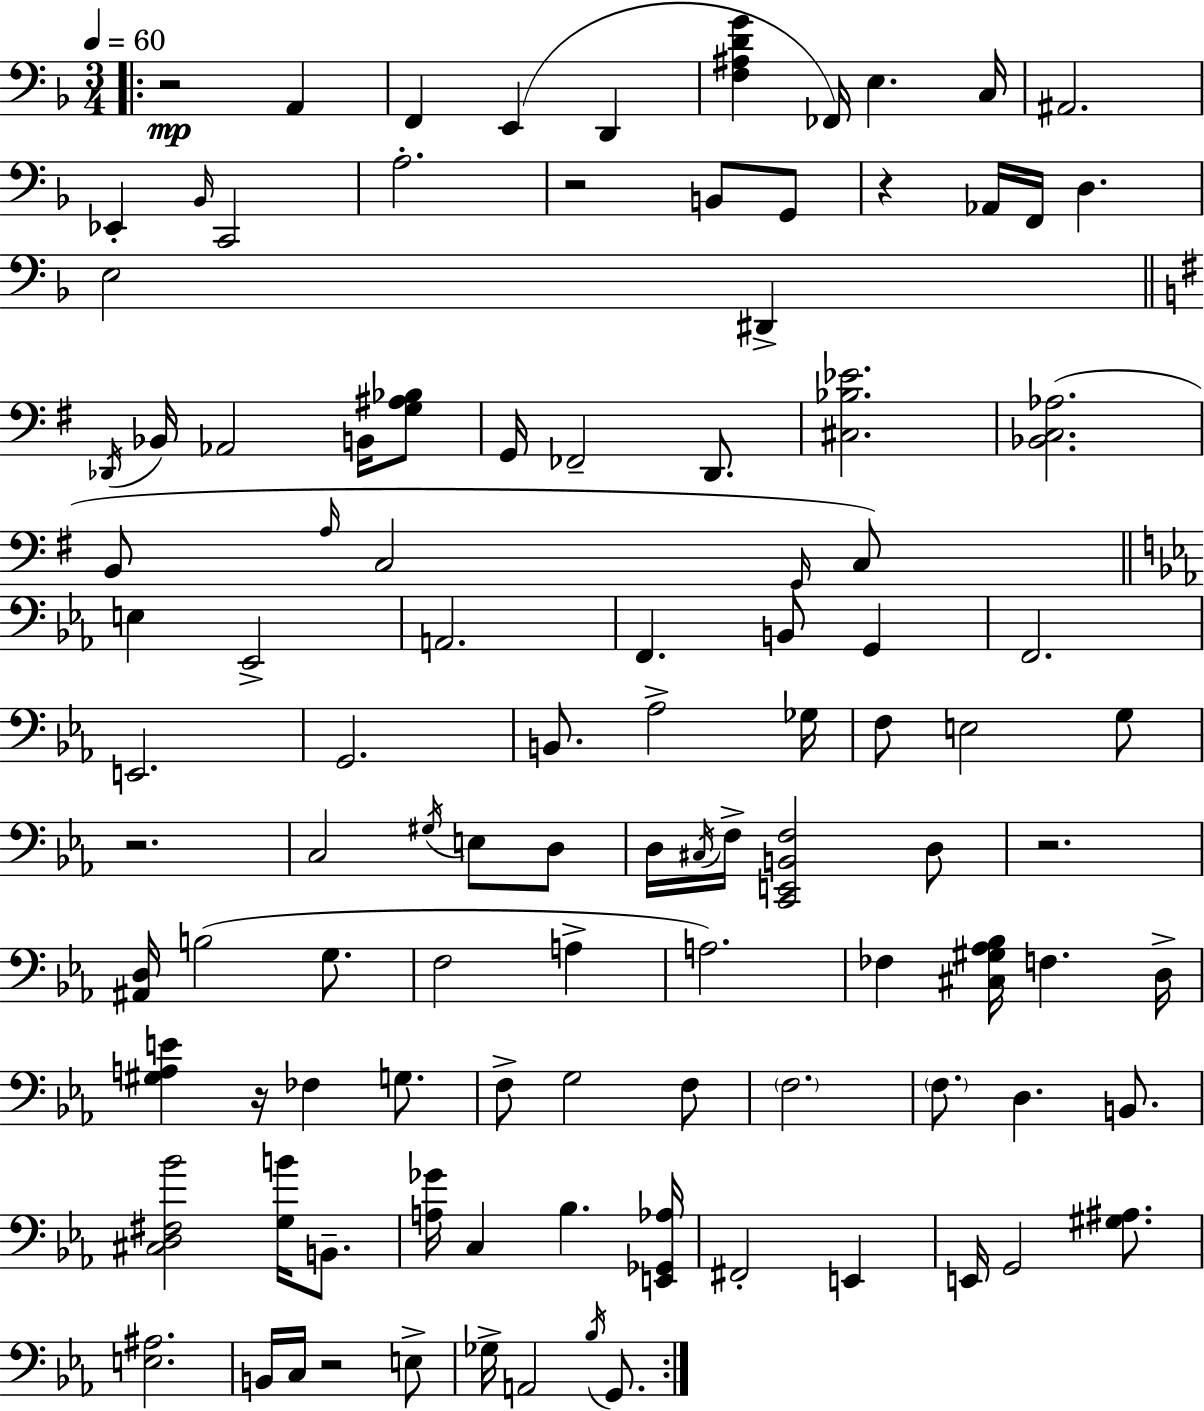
X:1
T:
M:3/4
L:1/8
Q:1/4=60
K:F clef=bass
|: !mp!z4 A,,2 | F,,2 (E,,2 D,,2 | [F,^A,DG]2 _F,,/2) E,3 C,/2 | ^A,,6 |
._E,,2 {B,,/2} C,,4 | .A,6 | z4 =B,, G,, | z2 _A,,/2 F,,/2 D,3 |
E,4 !accent!^D,,2 ||
K:G clef=bass
{/_D,,/2} _B,,/2 _A,,4 =B,,/2 [G,^A,_B,] | G,,/2 !tenuto!_F,,4 D,,3/2 | [^C,_B,_E]6 | ([_B,,C,_A,]6 |
B,, {A,/2} C,4 {G,,/2} C,) ||
K:Eb clef=bass
=E,2 !accent!_E,,4 | =A,,6 | F,,3 =B,, G,,2 | F,,6 |
=E,,6 | G,,6 | =B,,3/2 !accent!A,4 _G,/2 | F, =E,4 G, |
z6 | C,4 {/^G,/2} =E, D, | D,/2 {/^C,/2} !accent!F,/2 [=C,,=E,,=B,,F,]4 D, | z6 |
[^A,,D,]/2 (=B,4 G,3/2 | F,4 !accent!=A,2 | =A,6) | _F,2 [^C,^G,A,B,]/2 =F,3 !accent!D,/2 |
[^G,=A,=E]2 z/2 _F,2 =G,3/2 | !accent!F, G,4 F, | F,6 | F,3/2 D,3 =B,,3/2 |
[^C,D,^F,B]4 [G,=B]/2 !tenuto!=B,,3/2 | [=A,_G]/2 C,2 B,3 [=E,,_G,,_A,]/2 | .^F,,4 =E,,2 | =E,,/2 G,,4 [^G,^A,]3/2 |
[=E,^A,]6 | =B,,/2 C,/2 z4 !accent!=E, | !accent!_G,/2 =A,,4 {/B,/2} =G,,3/2 :|